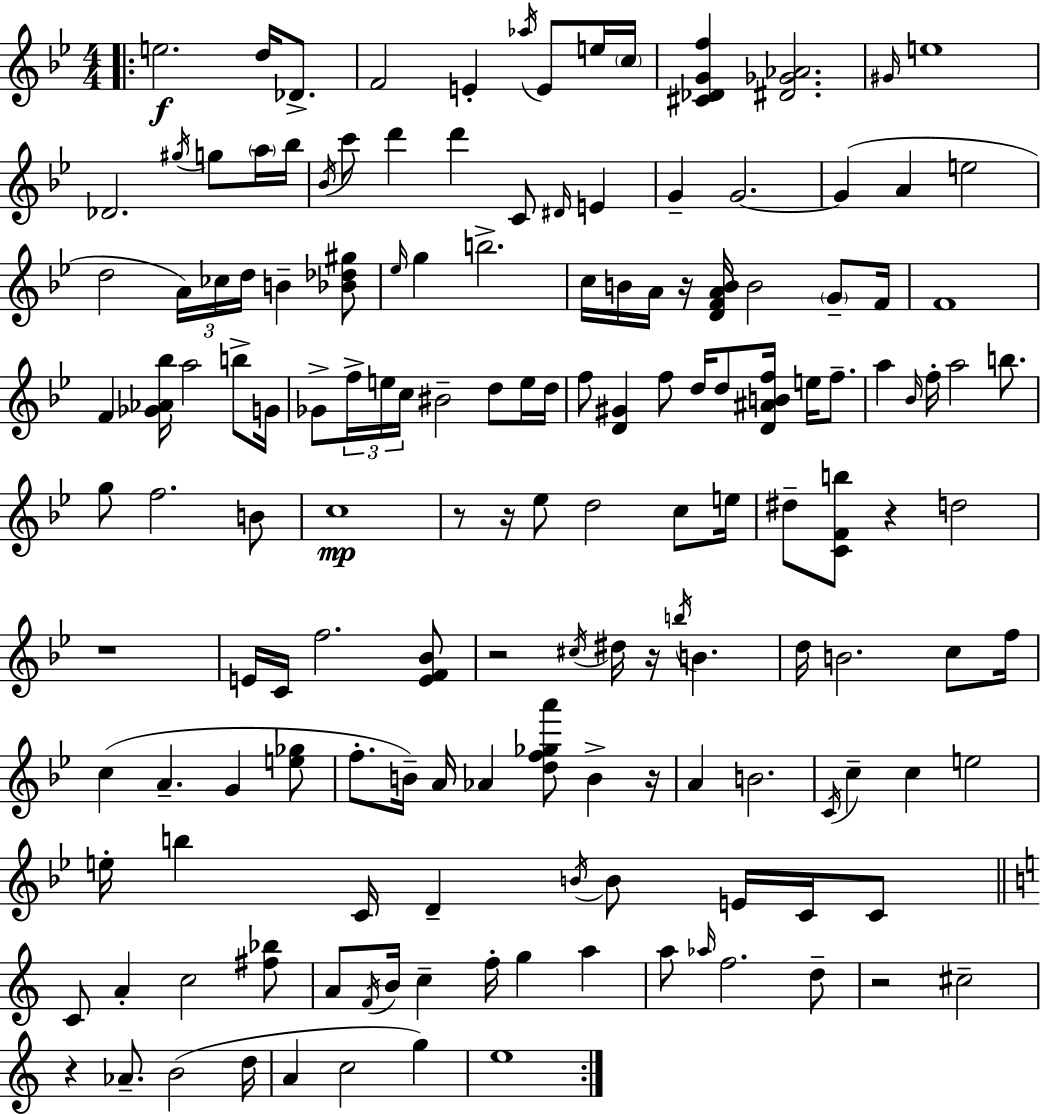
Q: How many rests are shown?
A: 10